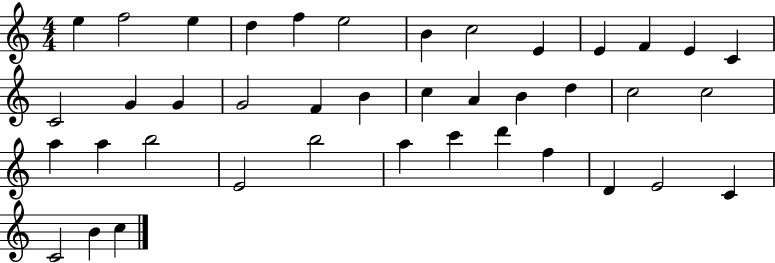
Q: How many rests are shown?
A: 0